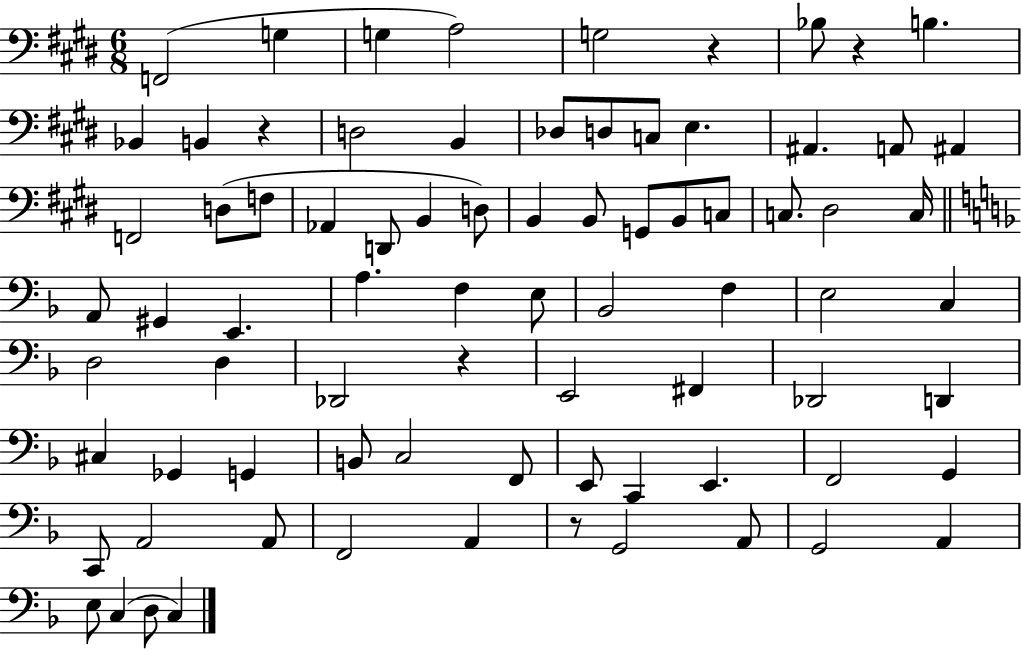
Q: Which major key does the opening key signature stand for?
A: E major